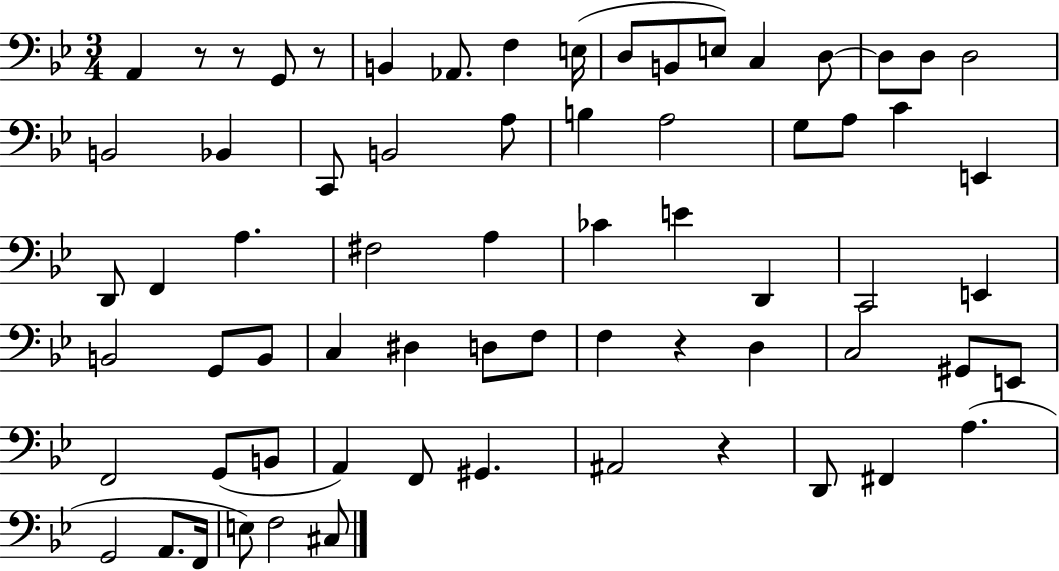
A2/q R/e R/e G2/e R/e B2/q Ab2/e. F3/q E3/s D3/e B2/e E3/e C3/q D3/e D3/e D3/e D3/h B2/h Bb2/q C2/e B2/h A3/e B3/q A3/h G3/e A3/e C4/q E2/q D2/e F2/q A3/q. F#3/h A3/q Cb4/q E4/q D2/q C2/h E2/q B2/h G2/e B2/e C3/q D#3/q D3/e F3/e F3/q R/q D3/q C3/h G#2/e E2/e F2/h G2/e B2/e A2/q F2/e G#2/q. A#2/h R/q D2/e F#2/q A3/q. G2/h A2/e. F2/s E3/e F3/h C#3/e